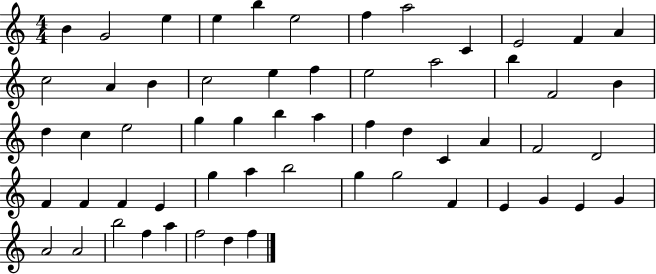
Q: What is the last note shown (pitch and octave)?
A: F5